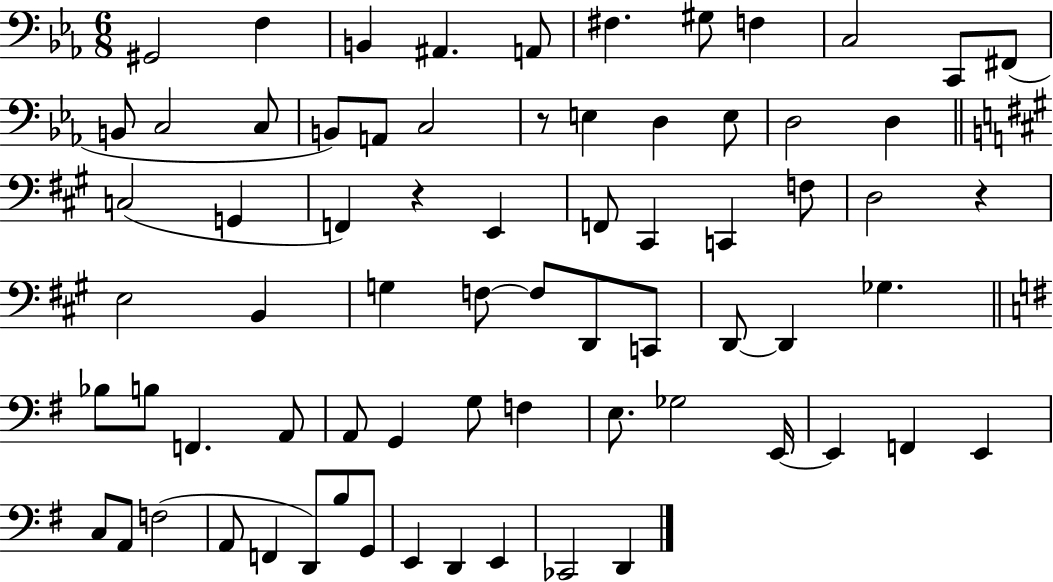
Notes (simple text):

G#2/h F3/q B2/q A#2/q. A2/e F#3/q. G#3/e F3/q C3/h C2/e F#2/e B2/e C3/h C3/e B2/e A2/e C3/h R/e E3/q D3/q E3/e D3/h D3/q C3/h G2/q F2/q R/q E2/q F2/e C#2/q C2/q F3/e D3/h R/q E3/h B2/q G3/q F3/e F3/e D2/e C2/e D2/e D2/q Gb3/q. Bb3/e B3/e F2/q. A2/e A2/e G2/q G3/e F3/q E3/e. Gb3/h E2/s E2/q F2/q E2/q C3/e A2/e F3/h A2/e F2/q D2/e B3/e G2/e E2/q D2/q E2/q Cb2/h D2/q